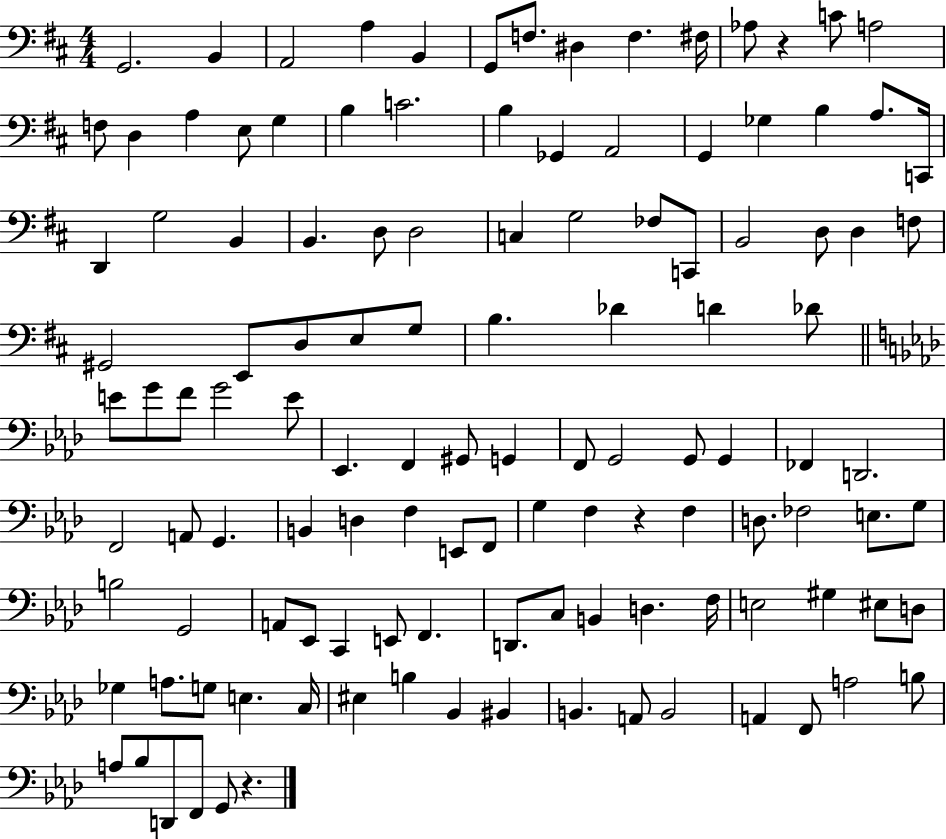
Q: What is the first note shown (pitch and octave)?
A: G2